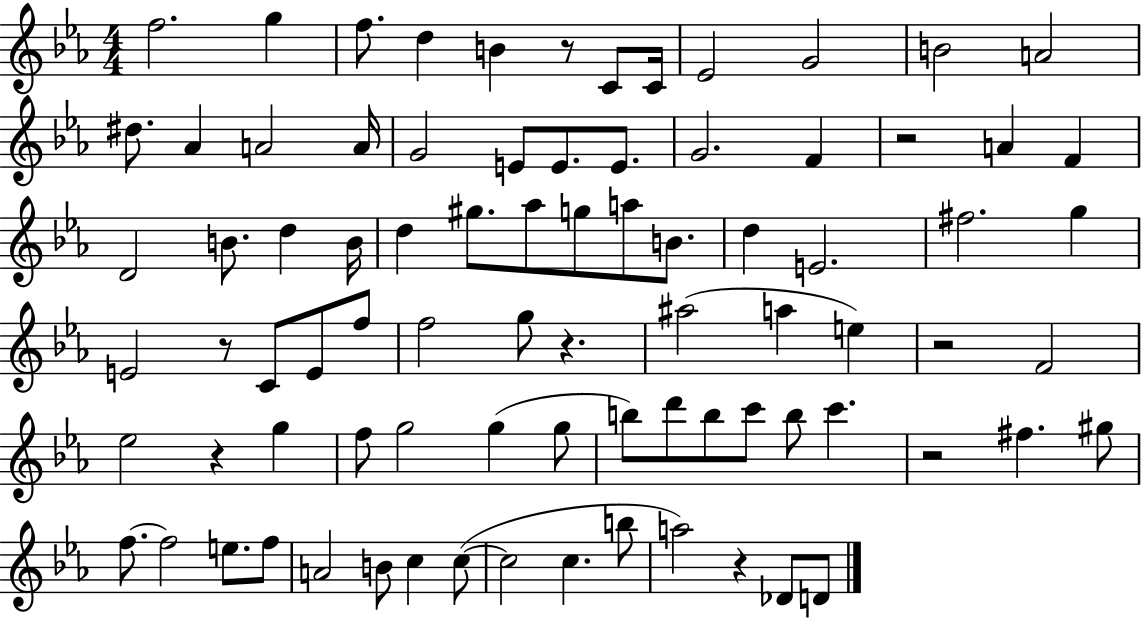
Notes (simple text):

F5/h. G5/q F5/e. D5/q B4/q R/e C4/e C4/s Eb4/h G4/h B4/h A4/h D#5/e. Ab4/q A4/h A4/s G4/h E4/e E4/e. E4/e. G4/h. F4/q R/h A4/q F4/q D4/h B4/e. D5/q B4/s D5/q G#5/e. Ab5/e G5/e A5/e B4/e. D5/q E4/h. F#5/h. G5/q E4/h R/e C4/e E4/e F5/e F5/h G5/e R/q. A#5/h A5/q E5/q R/h F4/h Eb5/h R/q G5/q F5/e G5/h G5/q G5/e B5/e D6/e B5/e C6/e B5/e C6/q. R/h F#5/q. G#5/e F5/e. F5/h E5/e. F5/e A4/h B4/e C5/q C5/e C5/h C5/q. B5/e A5/h R/q Db4/e D4/e